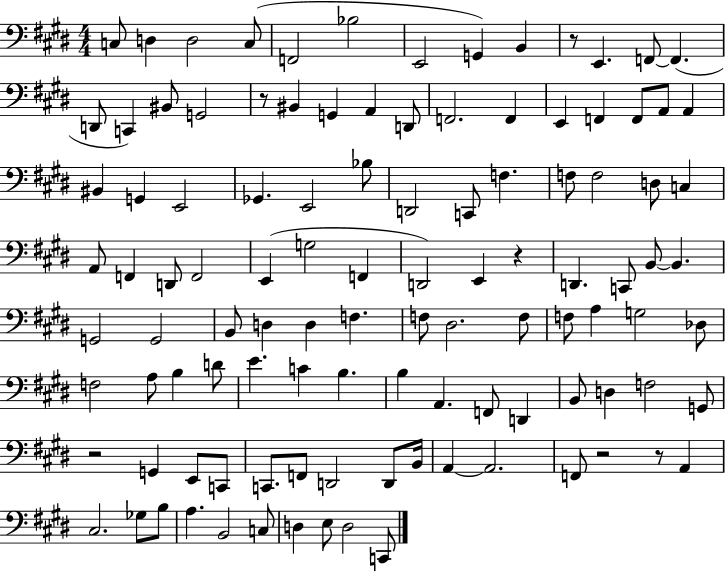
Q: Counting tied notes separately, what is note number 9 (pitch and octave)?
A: B2